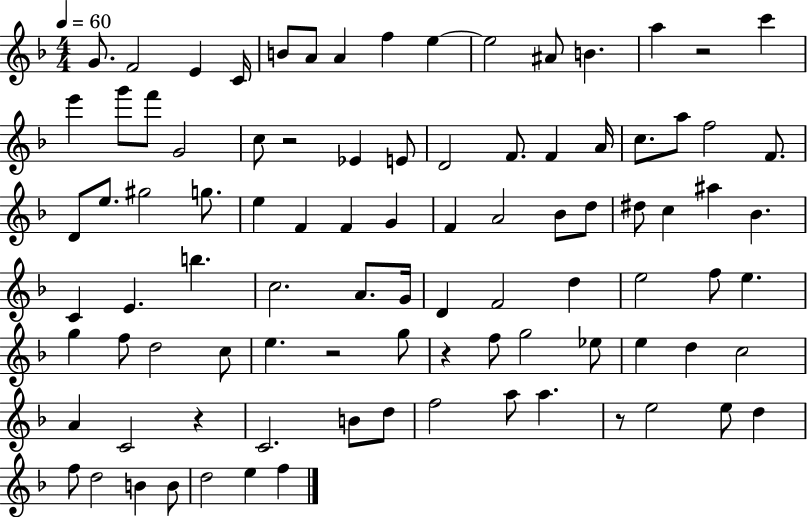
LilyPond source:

{
  \clef treble
  \numericTimeSignature
  \time 4/4
  \key f \major
  \tempo 4 = 60
  g'8. f'2 e'4 c'16 | b'8 a'8 a'4 f''4 e''4~ | e''2 ais'8 b'4. | a''4 r2 c'''4 | \break e'''4 g'''8 f'''8 g'2 | c''8 r2 ees'4 e'8 | d'2 f'8. f'4 a'16 | c''8. a''8 f''2 f'8. | \break d'8 e''8. gis''2 g''8. | e''4 f'4 f'4 g'4 | f'4 a'2 bes'8 d''8 | dis''8 c''4 ais''4 bes'4. | \break c'4 e'4. b''4. | c''2. a'8. g'16 | d'4 f'2 d''4 | e''2 f''8 e''4. | \break g''4 f''8 d''2 c''8 | e''4. r2 g''8 | r4 f''8 g''2 ees''8 | e''4 d''4 c''2 | \break a'4 c'2 r4 | c'2. b'8 d''8 | f''2 a''8 a''4. | r8 e''2 e''8 d''4 | \break f''8 d''2 b'4 b'8 | d''2 e''4 f''4 | \bar "|."
}